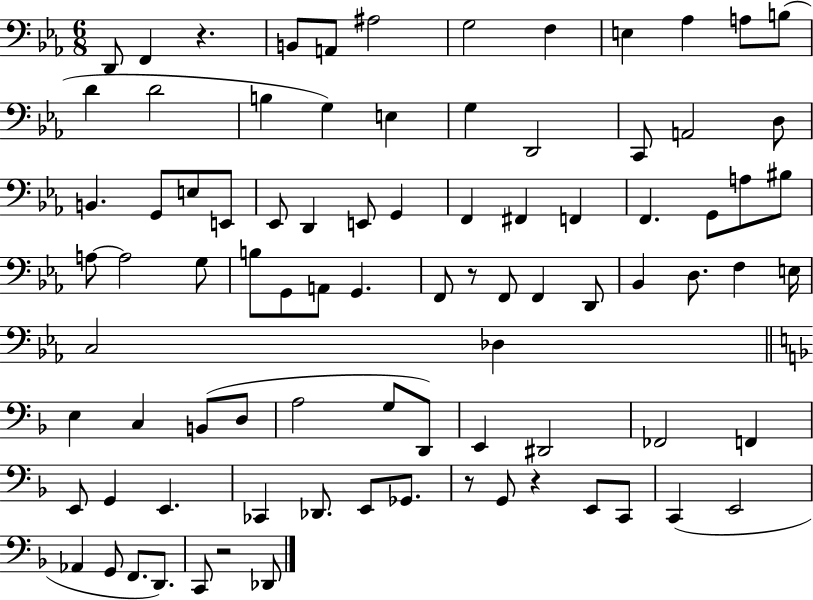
D2/e F2/q R/q. B2/e A2/e A#3/h G3/h F3/q E3/q Ab3/q A3/e B3/e D4/q D4/h B3/q G3/q E3/q G3/q D2/h C2/e A2/h D3/e B2/q. G2/e E3/e E2/e Eb2/e D2/q E2/e G2/q F2/q F#2/q F2/q F2/q. G2/e A3/e B#3/e A3/e A3/h G3/e B3/e G2/e A2/e G2/q. F2/e R/e F2/e F2/q D2/e Bb2/q D3/e. F3/q E3/s C3/h Db3/q E3/q C3/q B2/e D3/e A3/h G3/e D2/e E2/q D#2/h Fb2/h F2/q E2/e G2/q E2/q. Cb2/q Db2/e. E2/e Gb2/e. R/e G2/e R/q E2/e C2/e C2/q E2/h Ab2/q G2/e F2/e. D2/e. C2/e R/h Db2/e